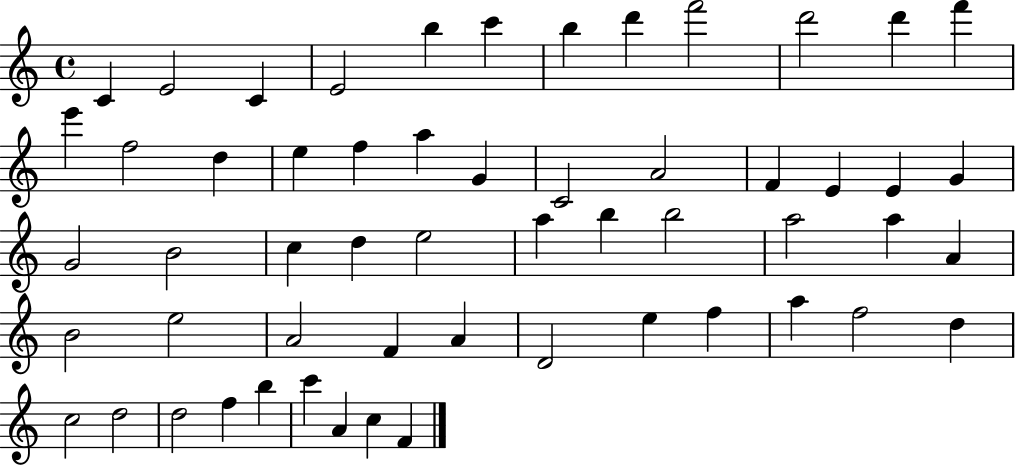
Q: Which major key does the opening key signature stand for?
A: C major